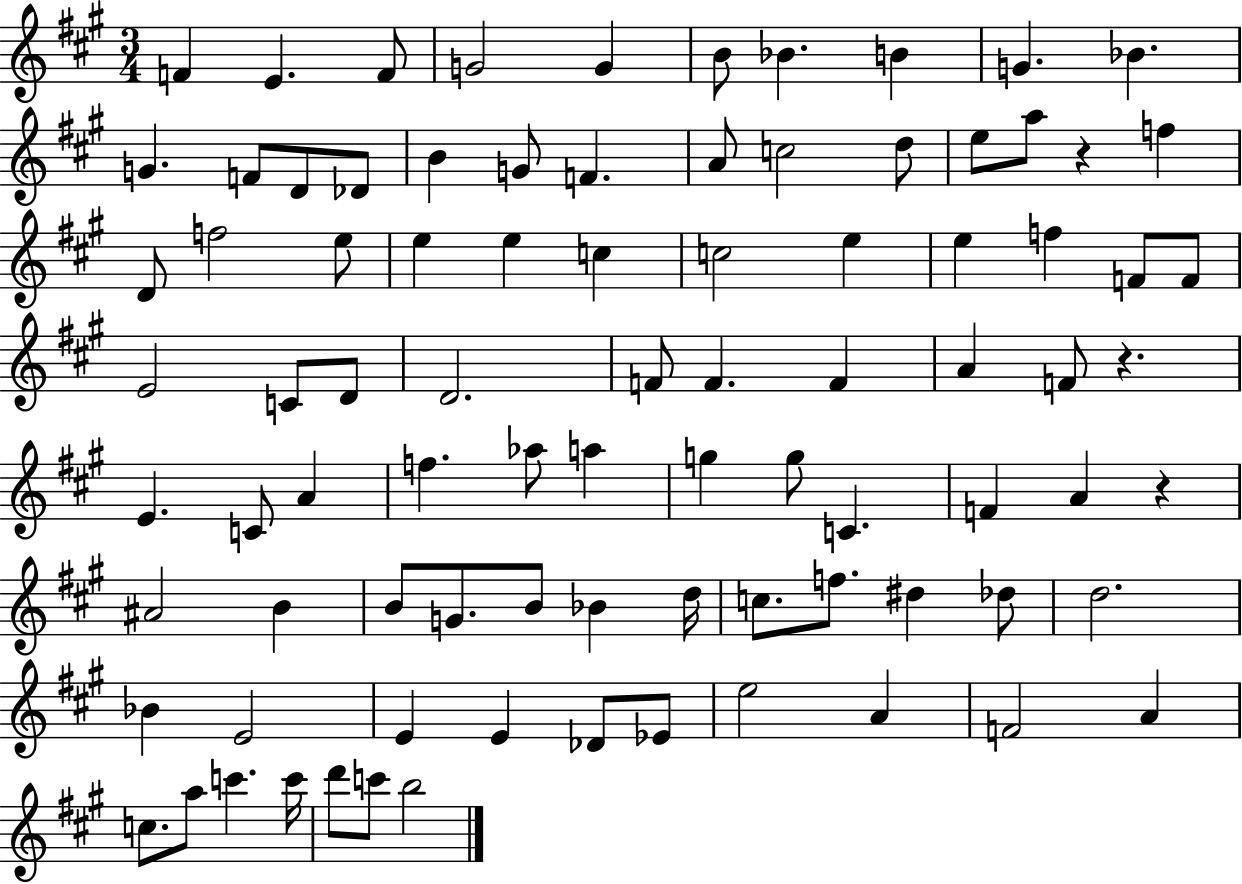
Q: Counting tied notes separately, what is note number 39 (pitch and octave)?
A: D4